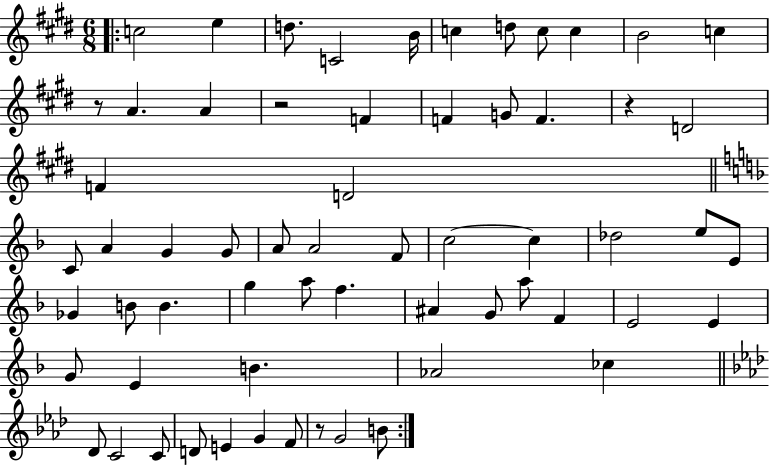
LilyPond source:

{
  \clef treble
  \numericTimeSignature
  \time 6/8
  \key e \major
  \repeat volta 2 { \bar ".|:" c''2 e''4 | d''8. c'2 b'16 | c''4 d''8 c''8 c''4 | b'2 c''4 | \break r8 a'4. a'4 | r2 f'4 | f'4 g'8 f'4. | r4 d'2 | \break f'4 d'2 | \bar "||" \break \key d \minor c'8 a'4 g'4 g'8 | a'8 a'2 f'8 | c''2~ c''4 | des''2 e''8 e'8 | \break ges'4 b'8 b'4. | g''4 a''8 f''4. | ais'4 g'8 a''8 f'4 | e'2 e'4 | \break g'8 e'4 b'4. | aes'2 ces''4 | \bar "||" \break \key aes \major des'8 c'2 c'8 | d'8 e'4 g'4 f'8 | r8 g'2 b'8 | }
}